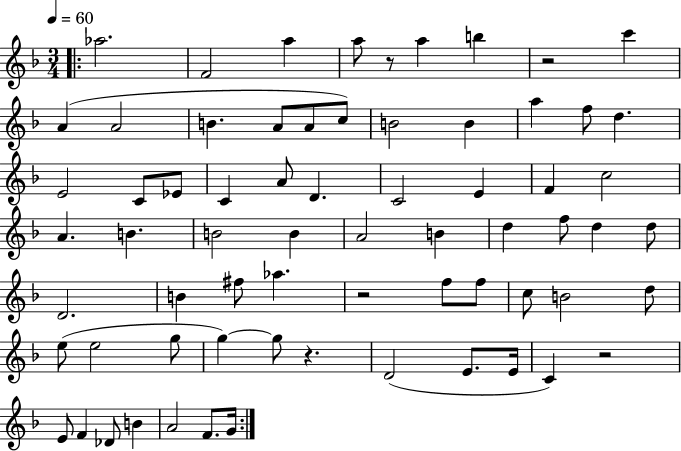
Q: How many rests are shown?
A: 5